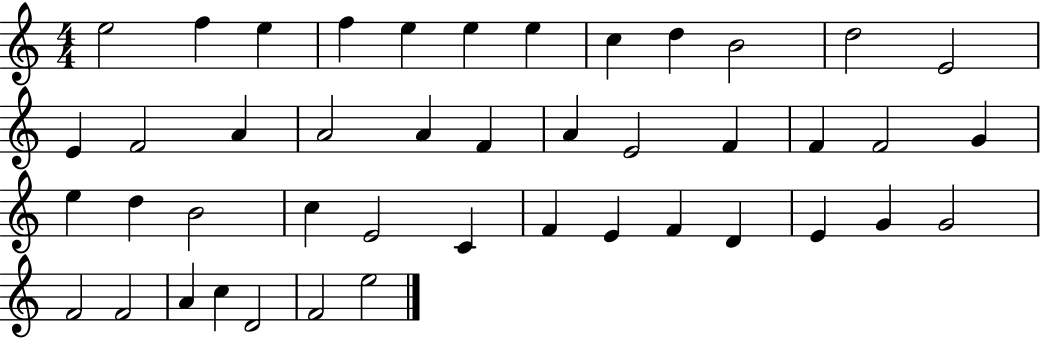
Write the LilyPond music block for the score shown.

{
  \clef treble
  \numericTimeSignature
  \time 4/4
  \key c \major
  e''2 f''4 e''4 | f''4 e''4 e''4 e''4 | c''4 d''4 b'2 | d''2 e'2 | \break e'4 f'2 a'4 | a'2 a'4 f'4 | a'4 e'2 f'4 | f'4 f'2 g'4 | \break e''4 d''4 b'2 | c''4 e'2 c'4 | f'4 e'4 f'4 d'4 | e'4 g'4 g'2 | \break f'2 f'2 | a'4 c''4 d'2 | f'2 e''2 | \bar "|."
}